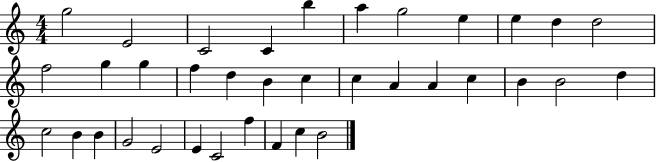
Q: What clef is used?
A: treble